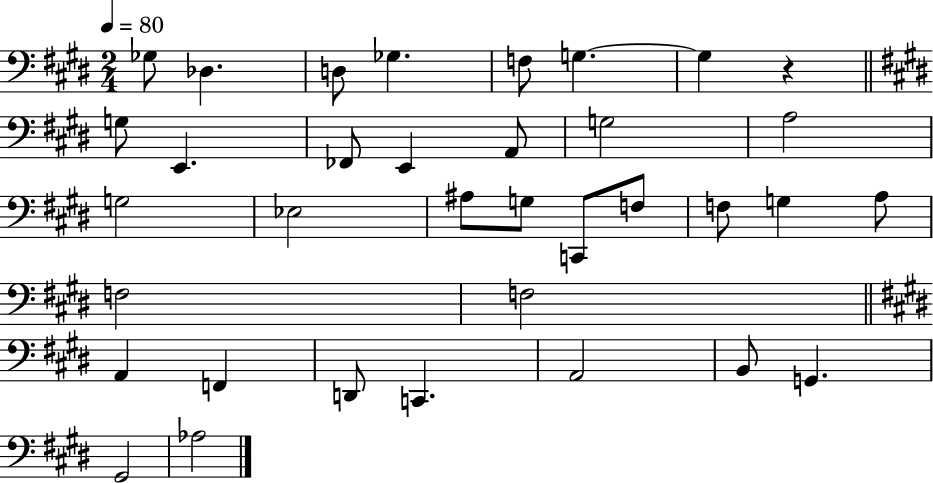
{
  \clef bass
  \numericTimeSignature
  \time 2/4
  \key e \major
  \tempo 4 = 80
  ges8 des4. | d8 ges4. | f8 g4.~ | g4 r4 | \break \bar "||" \break \key e \major g8 e,4. | fes,8 e,4 a,8 | g2 | a2 | \break g2 | ees2 | ais8 g8 c,8 f8 | f8 g4 a8 | \break f2 | f2 | \bar "||" \break \key e \major a,4 f,4 | d,8 c,4. | a,2 | b,8 g,4. | \break gis,2 | aes2 | \bar "|."
}